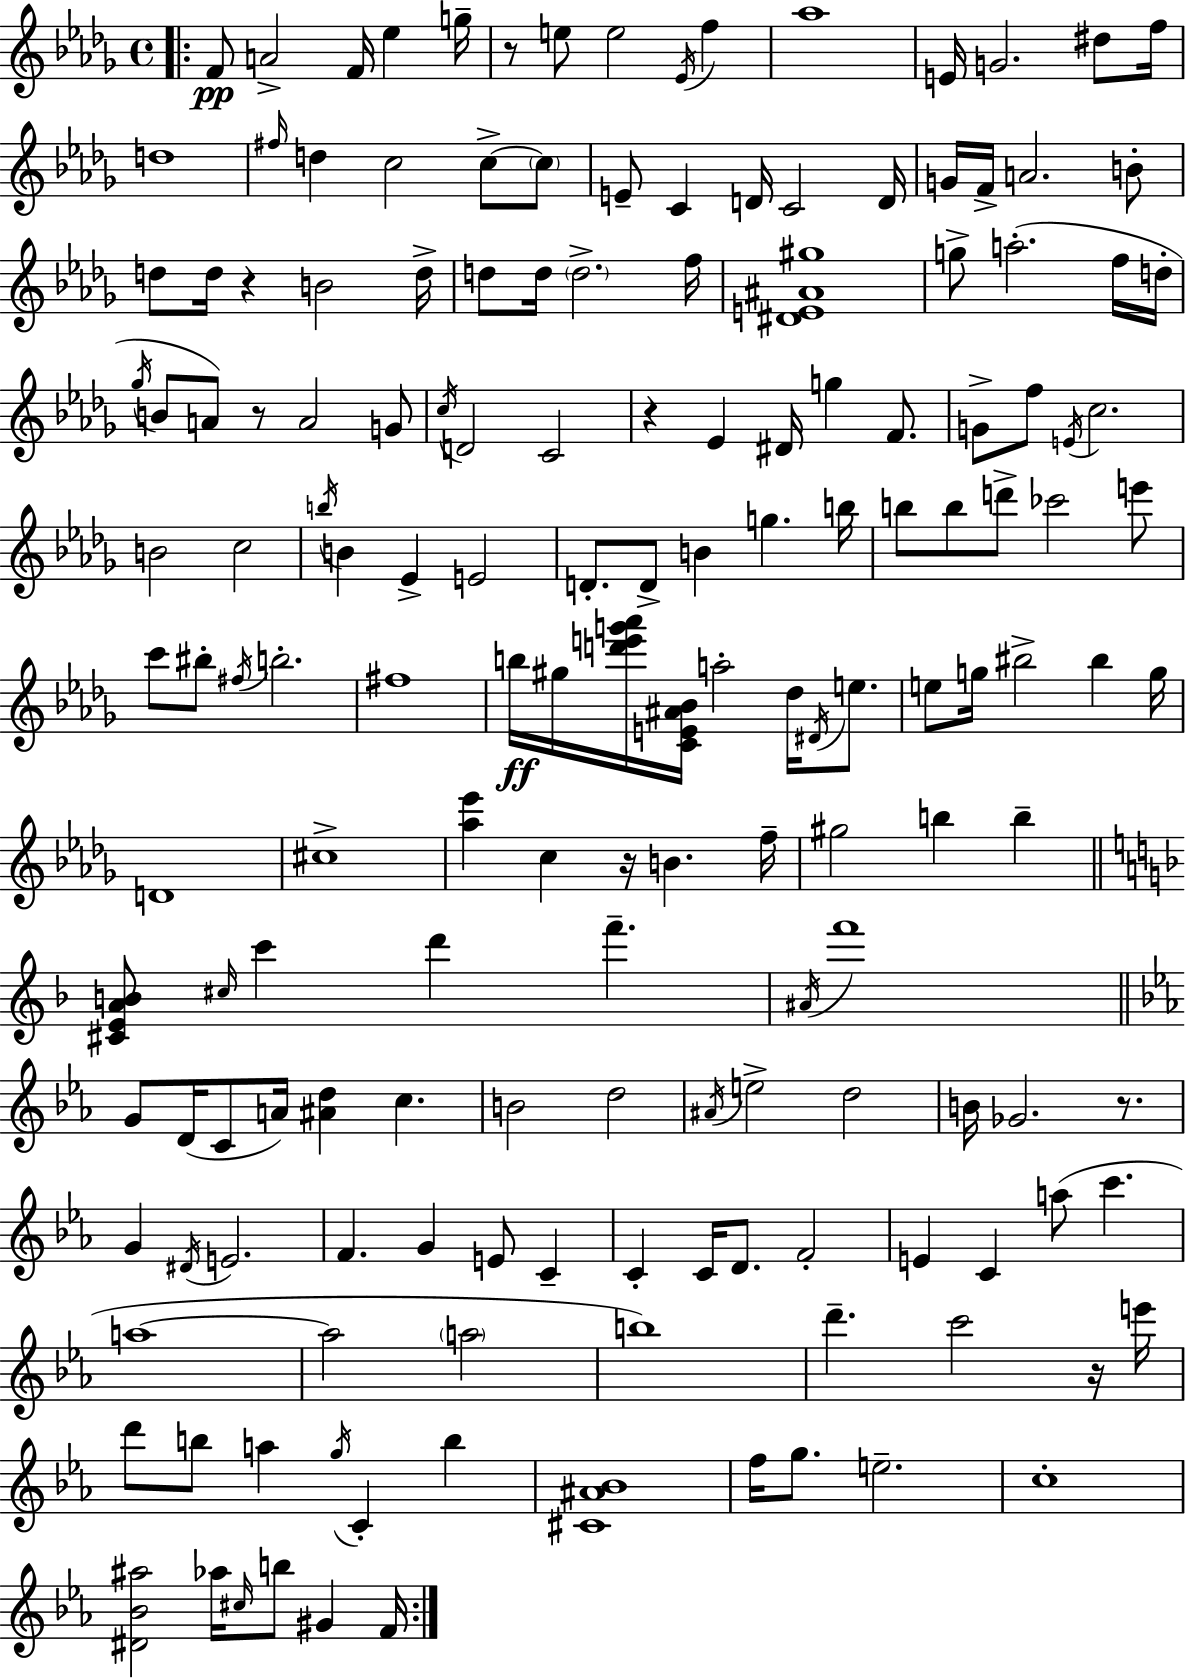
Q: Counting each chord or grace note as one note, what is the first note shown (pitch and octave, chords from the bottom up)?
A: F4